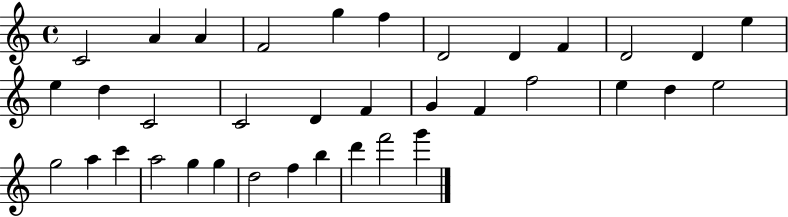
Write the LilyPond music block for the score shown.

{
  \clef treble
  \time 4/4
  \defaultTimeSignature
  \key c \major
  c'2 a'4 a'4 | f'2 g''4 f''4 | d'2 d'4 f'4 | d'2 d'4 e''4 | \break e''4 d''4 c'2 | c'2 d'4 f'4 | g'4 f'4 f''2 | e''4 d''4 e''2 | \break g''2 a''4 c'''4 | a''2 g''4 g''4 | d''2 f''4 b''4 | d'''4 f'''2 g'''4 | \break \bar "|."
}